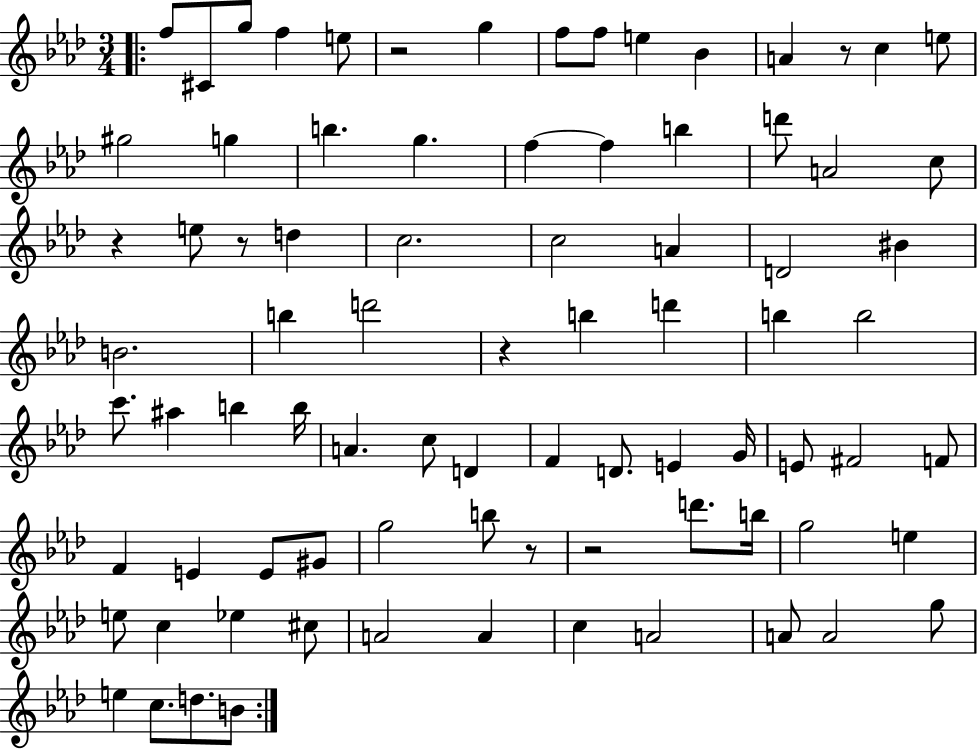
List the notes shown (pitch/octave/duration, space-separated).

F5/e C#4/e G5/e F5/q E5/e R/h G5/q F5/e F5/e E5/q Bb4/q A4/q R/e C5/q E5/e G#5/h G5/q B5/q. G5/q. F5/q F5/q B5/q D6/e A4/h C5/e R/q E5/e R/e D5/q C5/h. C5/h A4/q D4/h B#4/q B4/h. B5/q D6/h R/q B5/q D6/q B5/q B5/h C6/e. A#5/q B5/q B5/s A4/q. C5/e D4/q F4/q D4/e. E4/q G4/s E4/e F#4/h F4/e F4/q E4/q E4/e G#4/e G5/h B5/e R/e R/h D6/e. B5/s G5/h E5/q E5/e C5/q Eb5/q C#5/e A4/h A4/q C5/q A4/h A4/e A4/h G5/e E5/q C5/e. D5/e. B4/e